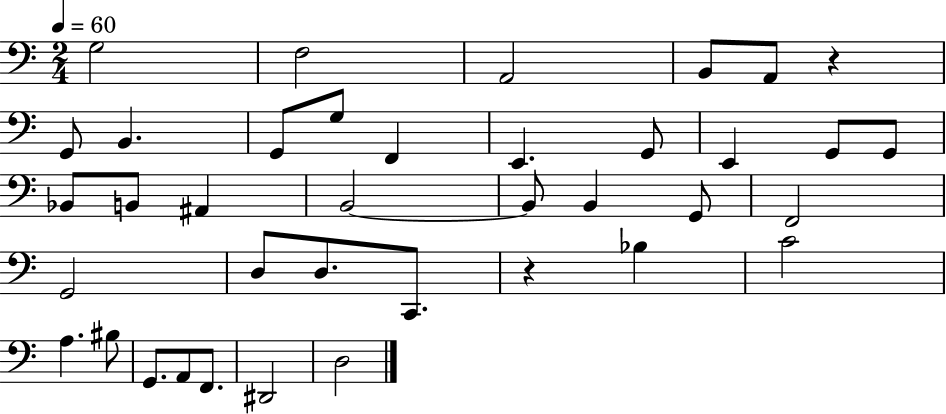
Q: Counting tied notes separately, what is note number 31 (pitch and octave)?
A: B#3